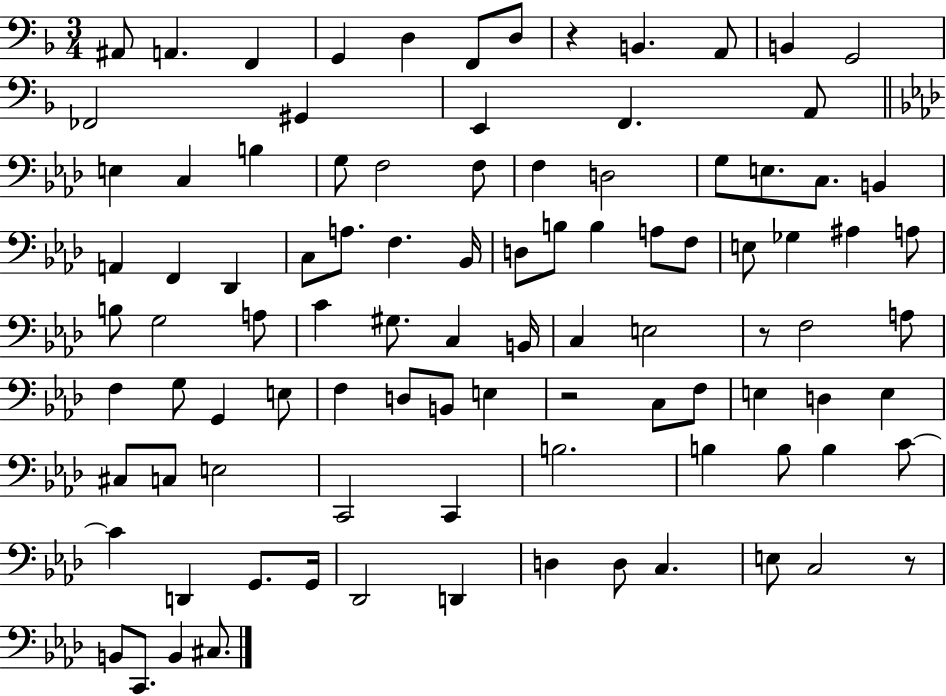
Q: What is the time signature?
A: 3/4